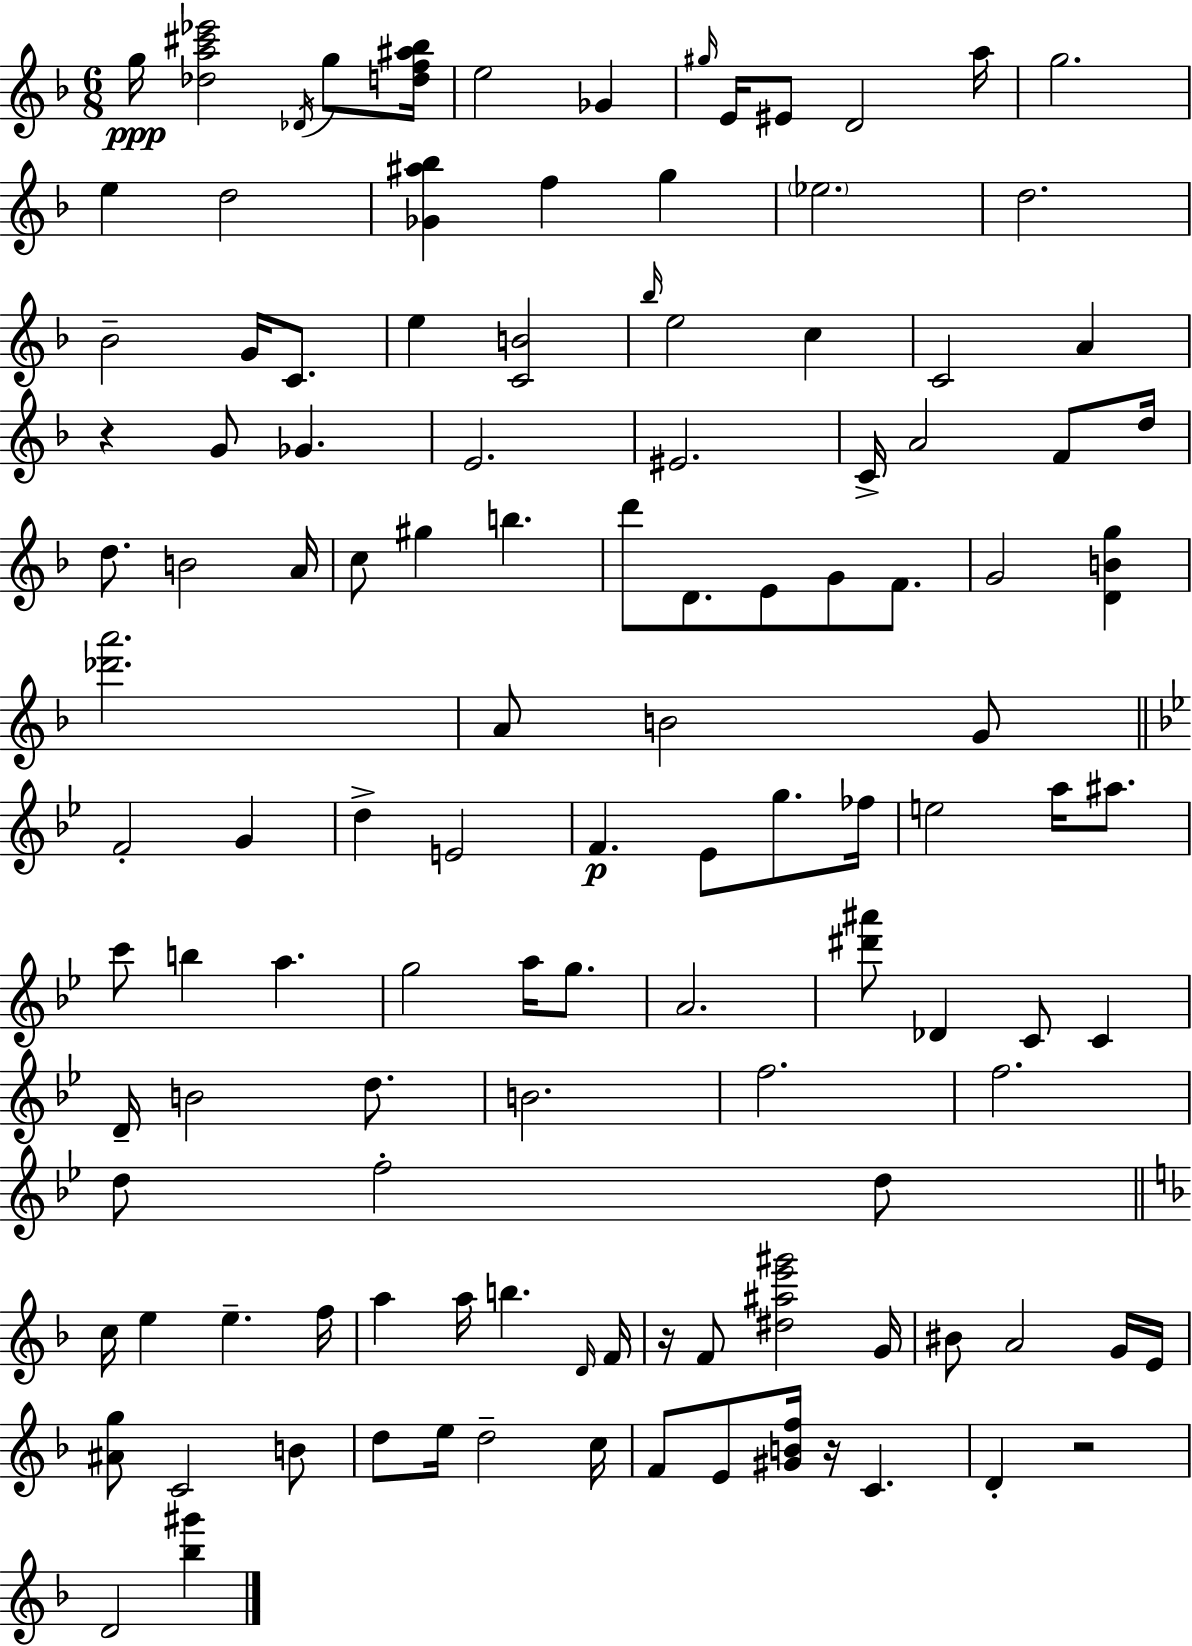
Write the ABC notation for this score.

X:1
T:
M:6/8
L:1/8
K:F
!ppp!g/2 [_da^c'_e']4 {/_D/2} g [=df^ab]/2 | e4 _G2 | {^g/2} E/2 ^E D4 a/2 | g6 |
e2 d4 | [_G^ab]2 f2 =g2 | _e6 | d6 |
!tenuto!B4 G/2 C3/2 | e2 [C=B]4 | {b/2} e4 c2 | C4 A2 |
z2 G _G3 | E6 | ^E6 | !accent!C/2 A4 F d/2 |
d3/2 =B4 A/2 | c ^g2 =b3 | d' D3/2 E G F3/2 | G4 [D=Bg]2 |
[_d'a']6 | A =B4 G ||
K:Bb
.F4 G2 | !accent!d2 =E4 | !p!F3 E g3/2 _f/2 | =e4 a/2 ^a3/2 |
c' =b2 a3 | g4 a/2 g3/2 | A6 | [^d'^a'] _D2 C C2 |
!tenuto!D/2 =B4 d3/2 | =B6 | f6 | f6 |
d .f4 d ||
K:F
c/2 e2 !tenuto!e3 f/2 | a2 a/2 =b3 {D/2} F/2 | z/2 F [^d^ae'^g']4 =G/2 | ^B A4 G/2 E/2 |
[^Ag] C4 =B | d e/2 !tenuto!d4 c/2 | F E [^G=Bf]/2 z/2 C3 | .D2 z4 |
D4 [b^g']2 |]